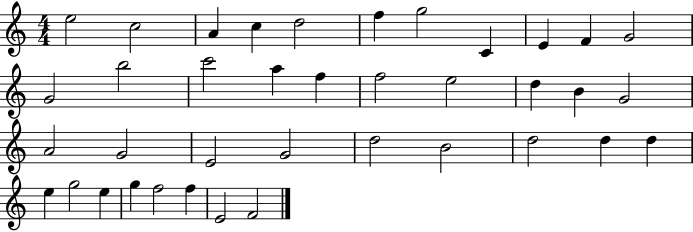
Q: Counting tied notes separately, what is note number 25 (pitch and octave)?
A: G4